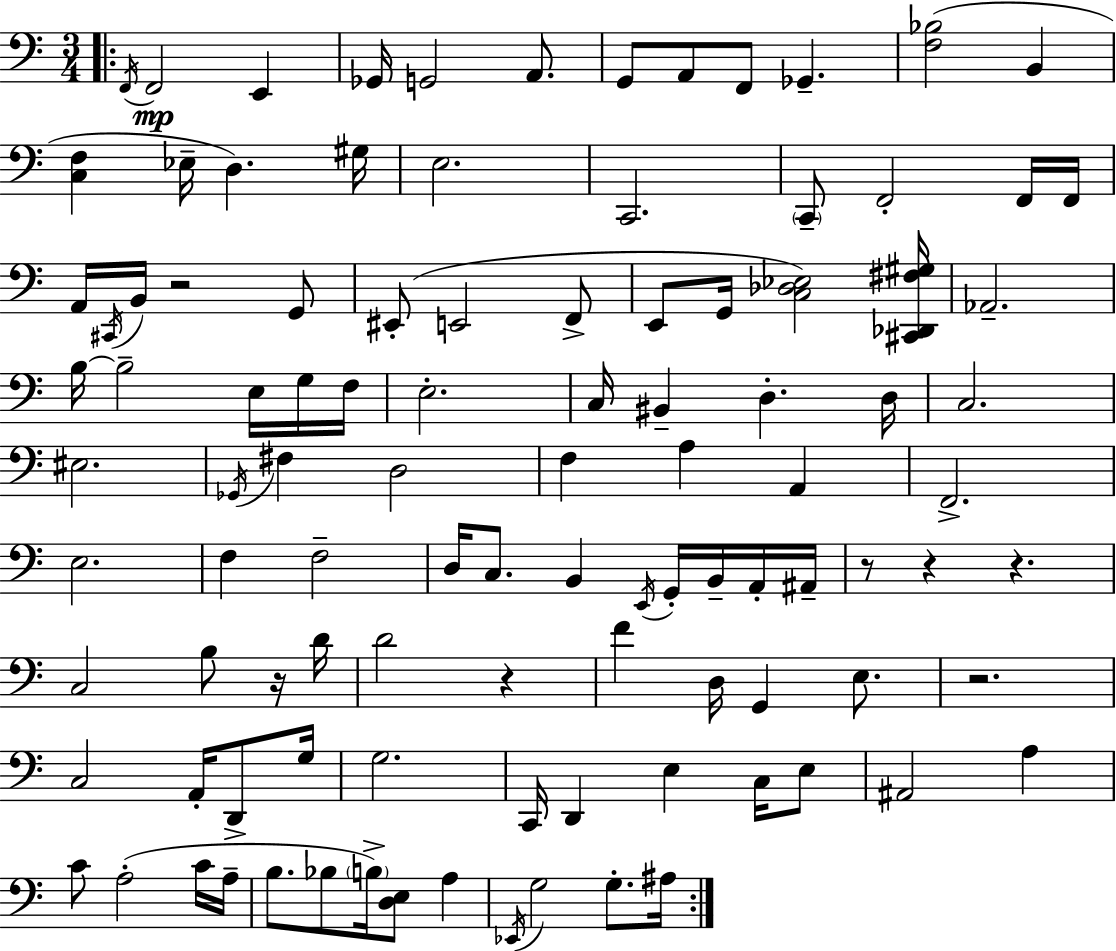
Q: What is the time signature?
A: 3/4